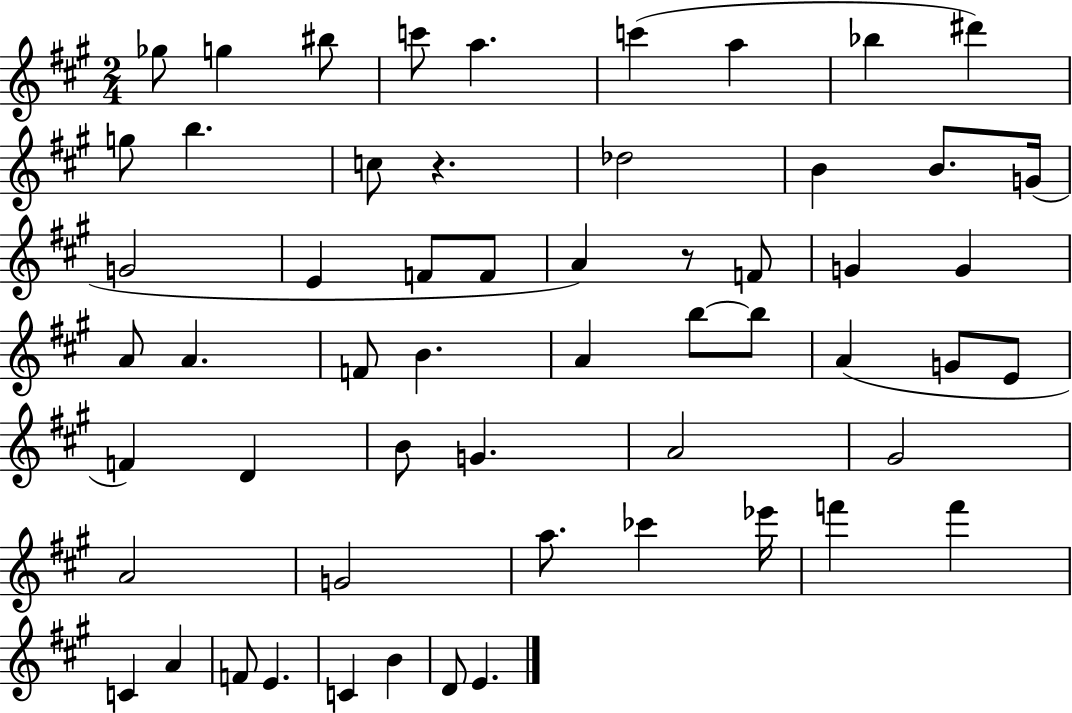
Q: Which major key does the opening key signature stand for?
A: A major